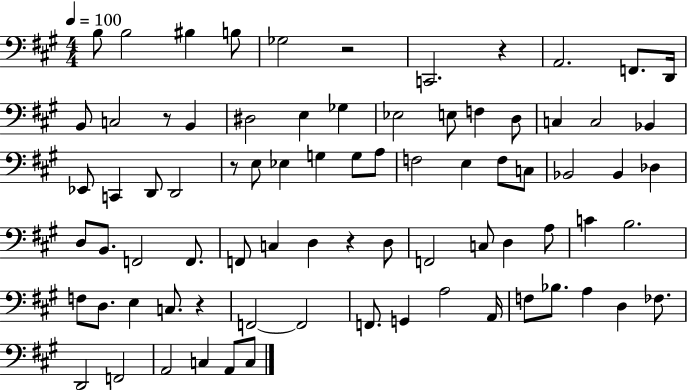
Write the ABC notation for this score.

X:1
T:
M:4/4
L:1/8
Q:1/4=100
K:A clef=bass
B, B,4 ^B,2 =B, | _G,4 z4 | =C,,6 z2 | A,,6 =F,,3/2 D,,/2 |
B,, =C,4 z B,,2 | ^D,4 E,2 _G,2 | _E,4 =E, =F,2 D, | =C,2 =C,4 _B,,2 |
_E,, =C,,2 D,, D,,4 | z E, _E,2 =G,2 =G, A, | =F,4 E,2 =F, =C, | _B,,4 _B,,2 _D,2 |
D, B,,3/2 =F,,4 =F,,3/2 | =F,, =C,2 D,2 z2 D, | =F,,4 =C, D,2 A, | =C2 B,6 |
=F, D,3/2 E,2 =C,3/2 z2 | =F,,4- =F,,4 | =F,,3/2 =G,,2 A,4 A,,/2 | =F, _B,3/2 A,2 D,2 _F,3/2 |
D,,4 =F,,4 | A,,4 =C,2 A,, =C, |]